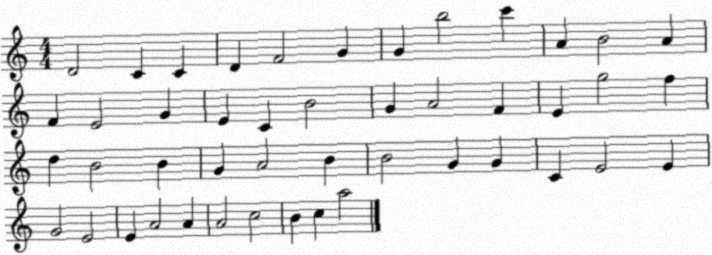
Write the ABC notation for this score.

X:1
T:
M:4/4
L:1/8
K:C
D4 C2 C2 | D2 F4 G2 | G2 b4 c'2 | A2 B4 A2 |
F2 E4 G2 | E2 C2 B4 | G2 A4 F2 | E2 g4 f2 |
d2 B4 B2 | G2 A4 B2 | B4 G2 G2 | C2 E4 E2 |
G4 E4 | E2 A4 A2 | A4 c4 | B2 c2 a4 |]